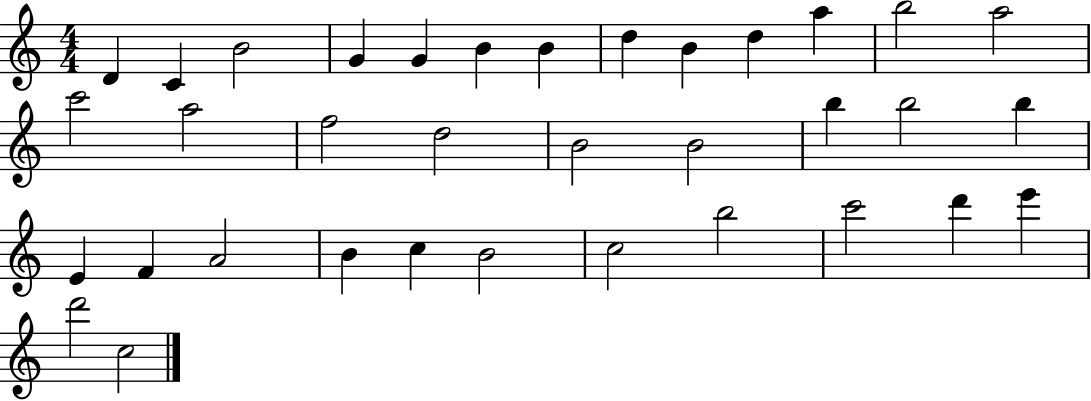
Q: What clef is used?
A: treble